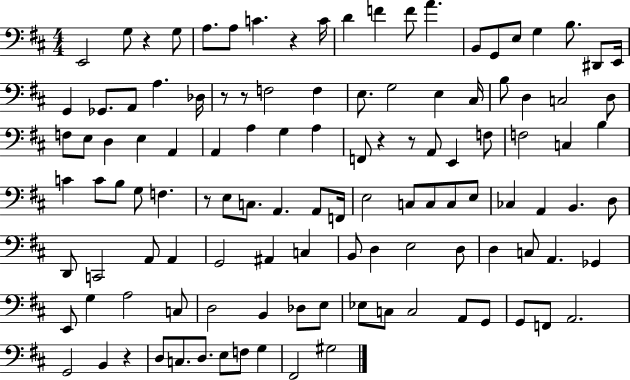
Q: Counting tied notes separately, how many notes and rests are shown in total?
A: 117